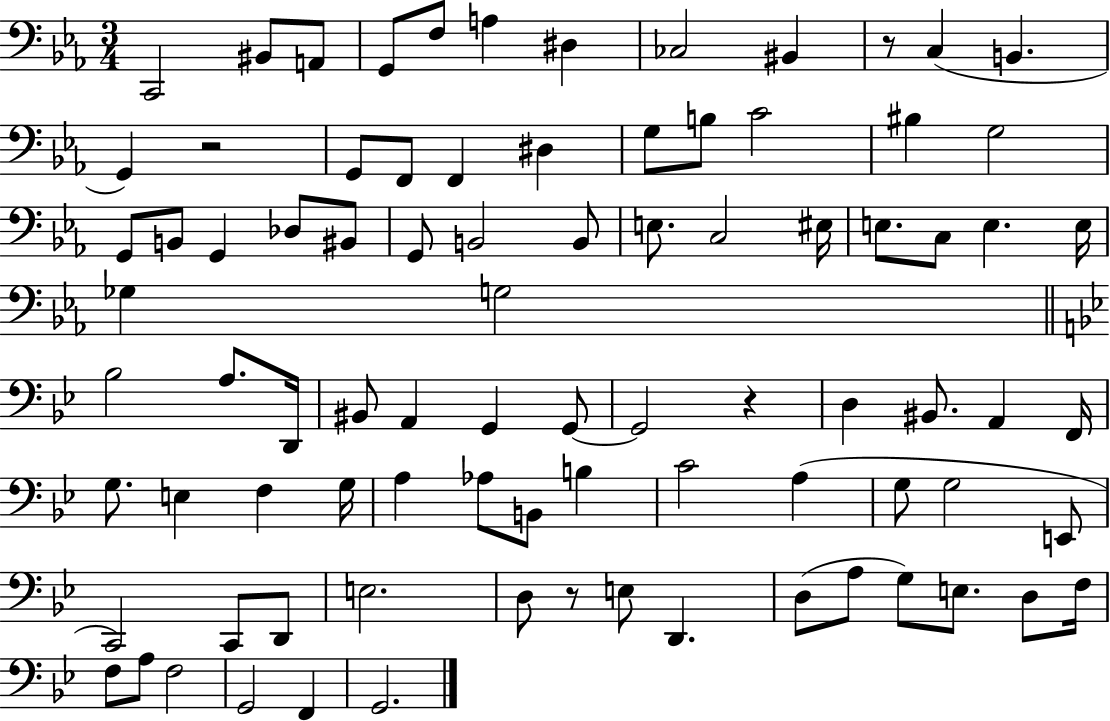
{
  \clef bass
  \numericTimeSignature
  \time 3/4
  \key ees \major
  c,2 bis,8 a,8 | g,8 f8 a4 dis4 | ces2 bis,4 | r8 c4( b,4. | \break g,4) r2 | g,8 f,8 f,4 dis4 | g8 b8 c'2 | bis4 g2 | \break g,8 b,8 g,4 des8 bis,8 | g,8 b,2 b,8 | e8. c2 eis16 | e8. c8 e4. e16 | \break ges4 g2 | \bar "||" \break \key bes \major bes2 a8. d,16 | bis,8 a,4 g,4 g,8~ | g,2 r4 | d4 bis,8. a,4 f,16 | \break g8. e4 f4 g16 | a4 aes8 b,8 b4 | c'2 a4( | g8 g2 e,8 | \break c,2) c,8 d,8 | e2. | d8 r8 e8 d,4. | d8( a8 g8) e8. d8 f16 | \break f8 a8 f2 | g,2 f,4 | g,2. | \bar "|."
}